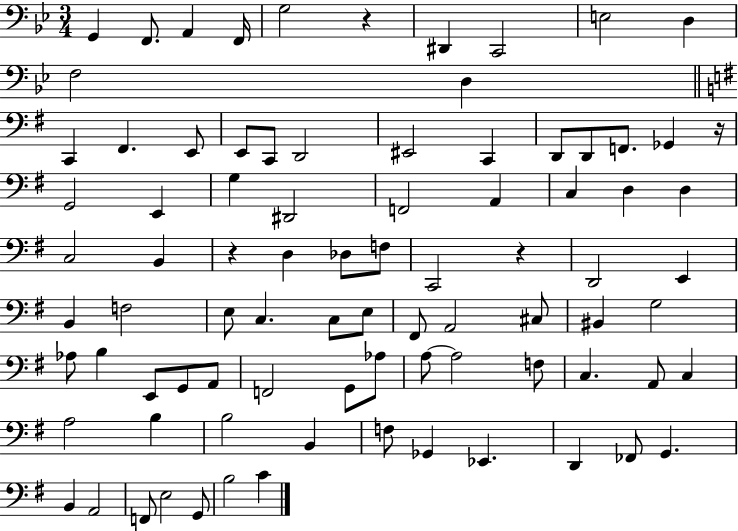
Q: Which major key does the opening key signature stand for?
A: Bb major